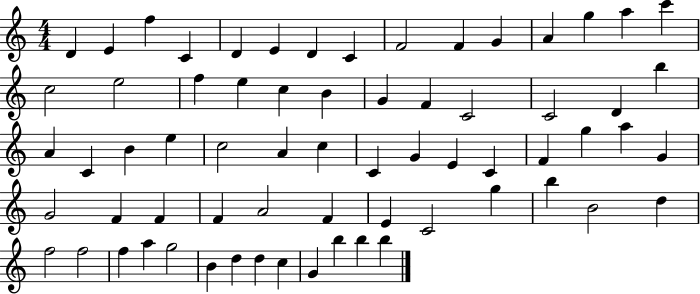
{
  \clef treble
  \numericTimeSignature
  \time 4/4
  \key c \major
  d'4 e'4 f''4 c'4 | d'4 e'4 d'4 c'4 | f'2 f'4 g'4 | a'4 g''4 a''4 c'''4 | \break c''2 e''2 | f''4 e''4 c''4 b'4 | g'4 f'4 c'2 | c'2 d'4 b''4 | \break a'4 c'4 b'4 e''4 | c''2 a'4 c''4 | c'4 g'4 e'4 c'4 | f'4 g''4 a''4 g'4 | \break g'2 f'4 f'4 | f'4 a'2 f'4 | e'4 c'2 g''4 | b''4 b'2 d''4 | \break f''2 f''2 | f''4 a''4 g''2 | b'4 d''4 d''4 c''4 | g'4 b''4 b''4 b''4 | \break \bar "|."
}